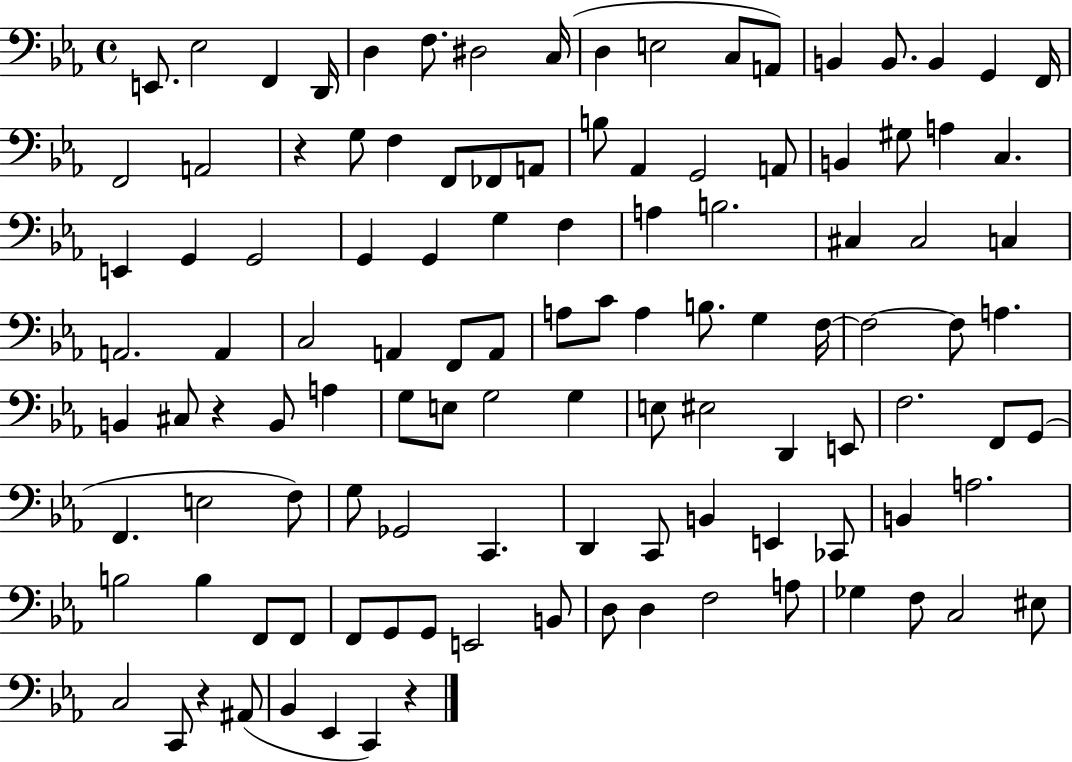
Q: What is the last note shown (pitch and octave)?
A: C2